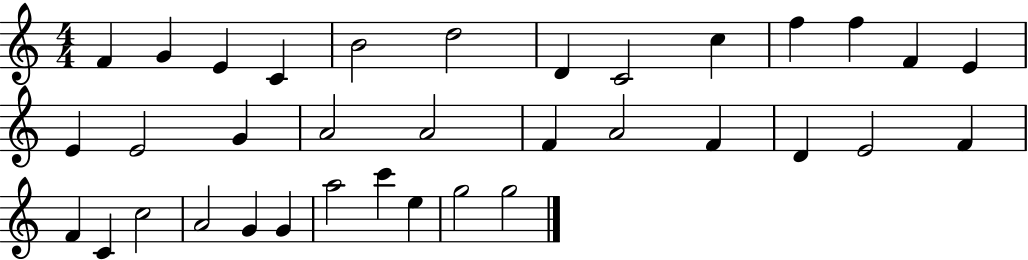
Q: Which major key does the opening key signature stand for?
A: C major